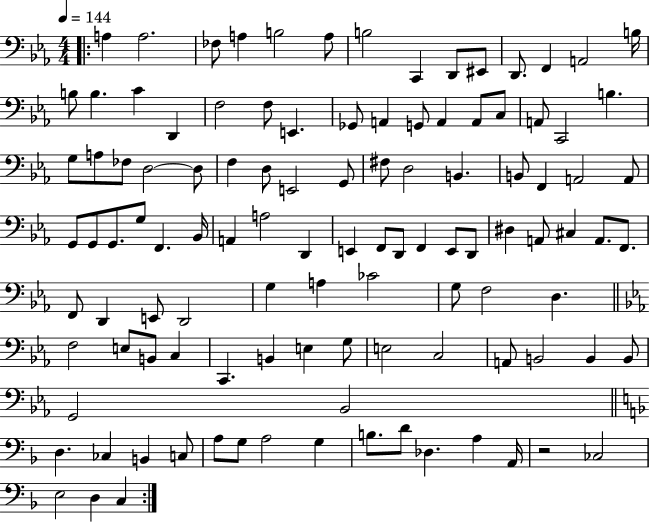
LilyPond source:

{
  \clef bass
  \numericTimeSignature
  \time 4/4
  \key ees \major
  \tempo 4 = 144
  \repeat volta 2 { \bar ".|:" a4 a2. | fes8 a4 b2 a8 | b2 c,4 d,8 eis,8 | d,8. f,4 a,2 b16 | \break b8 b4. c'4 d,4 | f2 f8 e,4. | ges,8 a,4 g,8 a,4 a,8 c8 | a,8 c,2 b4. | \break g8 a8 fes8 d2~ d8 | f4 d8 e,2 g,8 | fis8 d2 b,4. | b,8 f,4 a,2 a,8 | \break g,8 g,8 g,8. g8 f,4. bes,16 | a,4 a2 d,4 | e,4 f,8 d,8 f,4 e,8 d,8 | dis4 a,8 cis4 a,8. f,8. | \break f,8 d,4 e,8 d,2 | g4 a4 ces'2 | g8 f2 d4. | \bar "||" \break \key c \minor f2 e8 b,8 c4 | c,4. b,4 e4 g8 | e2 c2 | a,8 b,2 b,4 b,8 | \break g,2 bes,2 | \bar "||" \break \key f \major d4. ces4 b,4 c8 | a8 g8 a2 g4 | b8. d'8 des4. a4 a,16 | r2 ces2 | \break e2 d4 c4 | }
}